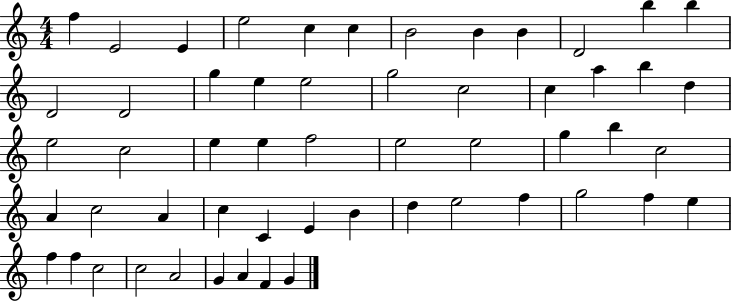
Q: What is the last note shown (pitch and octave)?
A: G4